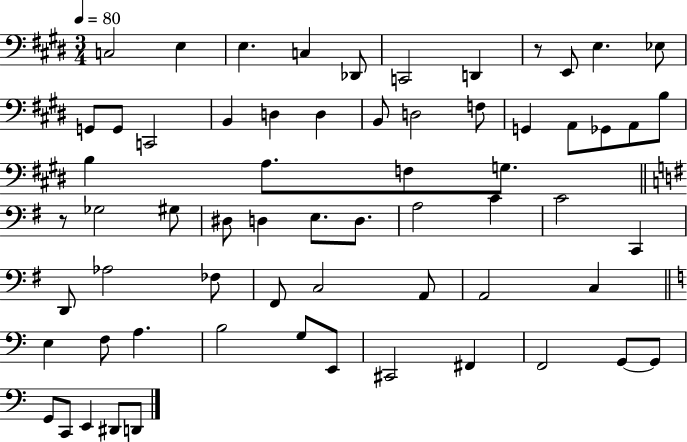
X:1
T:
M:3/4
L:1/8
Q:1/4=80
K:E clef=bass
=C,4 E,2 | E,3 =C,2 _D,, | =C,,4 =D,,2 | z E,, E,3 _E, |
=G,, =G,, =C,,4 | B,,2 =D,2 =D,2 | B,, =D,4 =F, | =G,,2 A,, _G,, A,, B, |
B,2 A,3/2 =F, =G,3/2 ||
K:G clef=bass
z _G,4 ^G, | ^D, =D,2 E,3/2 =D,3/2 | A,4 C2 | C4 C,,2 |
D,, _A,4 _F, | F,, C,4 A,, | A,,4 C,2 ||
K:Am clef=bass
E,2 F, A,3 | B,4 G, E,, | ^C,,4 ^F,,2 | F,,4 G,,- G,, |
G,, C,, E,,2 ^D,, =D,, |]